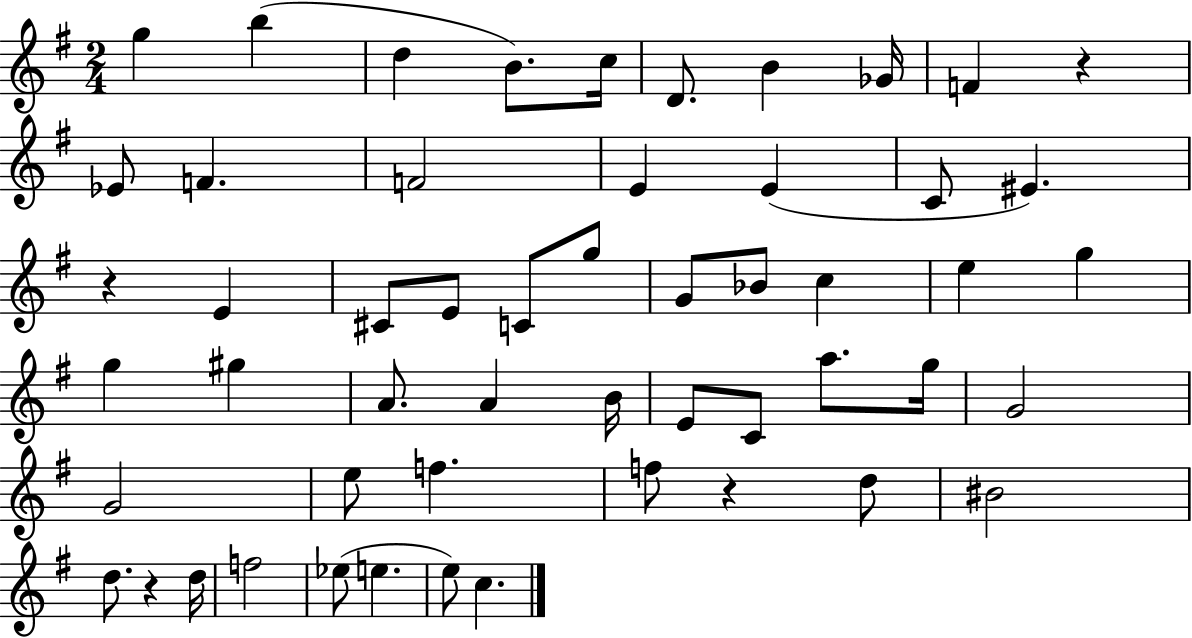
{
  \clef treble
  \numericTimeSignature
  \time 2/4
  \key g \major
  g''4 b''4( | d''4 b'8.) c''16 | d'8. b'4 ges'16 | f'4 r4 | \break ees'8 f'4. | f'2 | e'4 e'4( | c'8 eis'4.) | \break r4 e'4 | cis'8 e'8 c'8 g''8 | g'8 bes'8 c''4 | e''4 g''4 | \break g''4 gis''4 | a'8. a'4 b'16 | e'8 c'8 a''8. g''16 | g'2 | \break g'2 | e''8 f''4. | f''8 r4 d''8 | bis'2 | \break d''8. r4 d''16 | f''2 | ees''8( e''4. | e''8) c''4. | \break \bar "|."
}